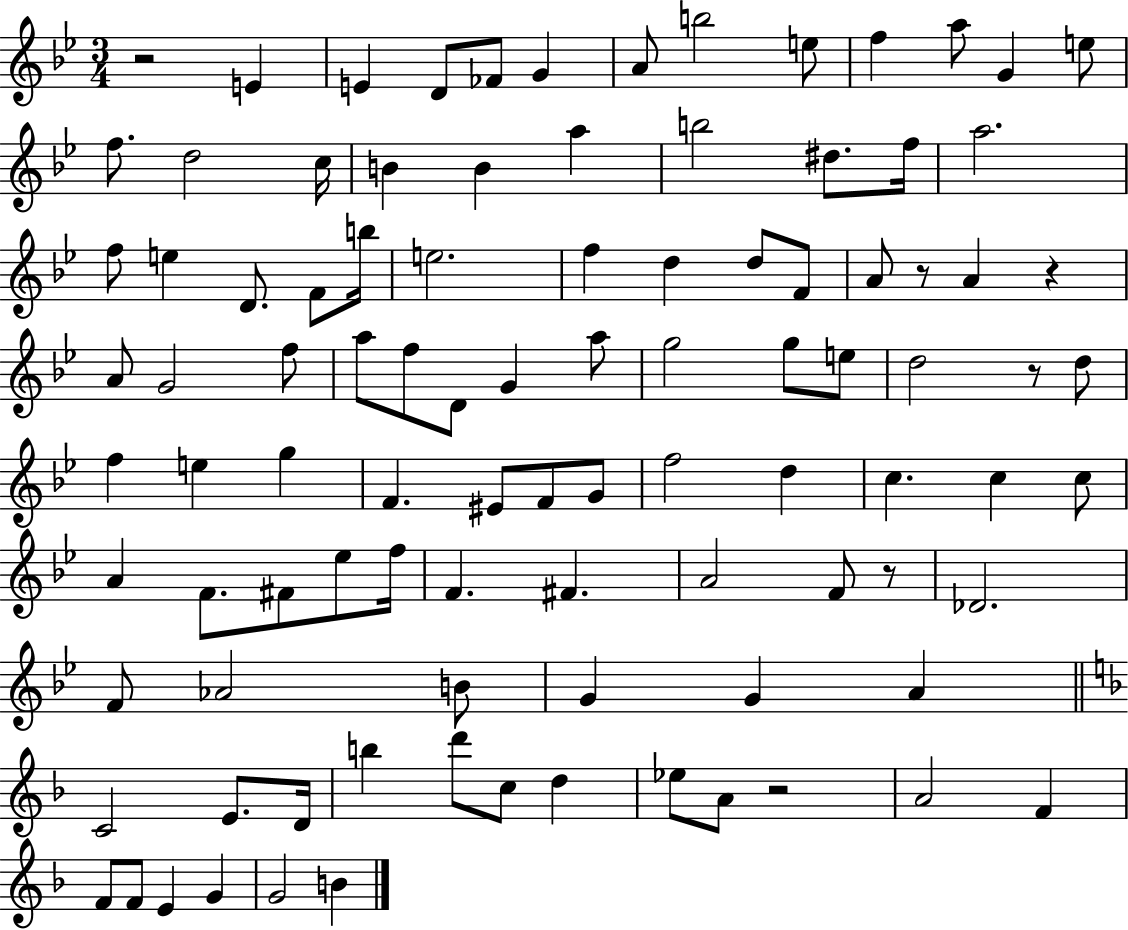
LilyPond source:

{
  \clef treble
  \numericTimeSignature
  \time 3/4
  \key bes \major
  r2 e'4 | e'4 d'8 fes'8 g'4 | a'8 b''2 e''8 | f''4 a''8 g'4 e''8 | \break f''8. d''2 c''16 | b'4 b'4 a''4 | b''2 dis''8. f''16 | a''2. | \break f''8 e''4 d'8. f'8 b''16 | e''2. | f''4 d''4 d''8 f'8 | a'8 r8 a'4 r4 | \break a'8 g'2 f''8 | a''8 f''8 d'8 g'4 a''8 | g''2 g''8 e''8 | d''2 r8 d''8 | \break f''4 e''4 g''4 | f'4. eis'8 f'8 g'8 | f''2 d''4 | c''4. c''4 c''8 | \break a'4 f'8. fis'8 ees''8 f''16 | f'4. fis'4. | a'2 f'8 r8 | des'2. | \break f'8 aes'2 b'8 | g'4 g'4 a'4 | \bar "||" \break \key f \major c'2 e'8. d'16 | b''4 d'''8 c''8 d''4 | ees''8 a'8 r2 | a'2 f'4 | \break f'8 f'8 e'4 g'4 | g'2 b'4 | \bar "|."
}